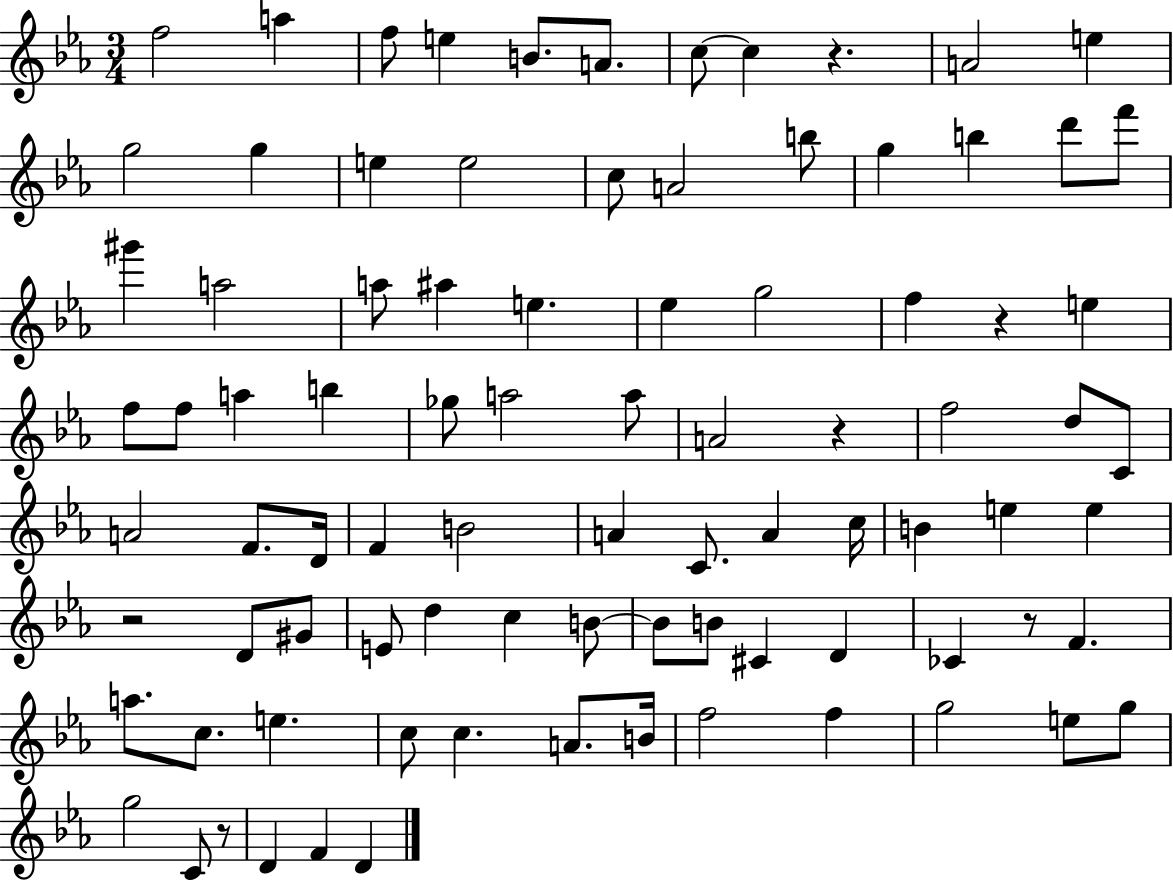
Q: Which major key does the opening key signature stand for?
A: Eb major